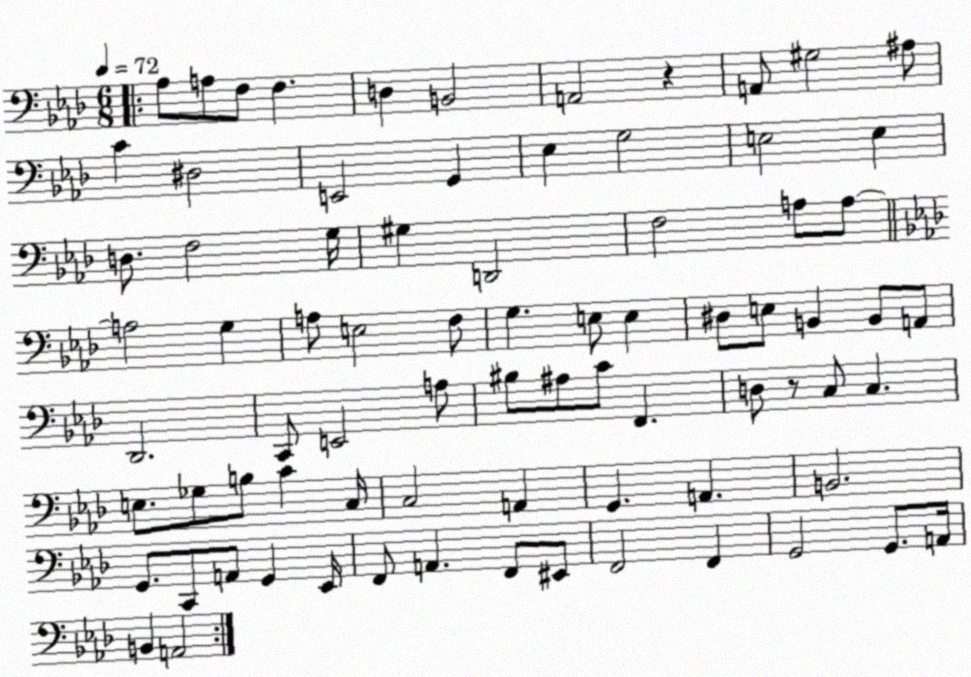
X:1
T:
M:6/8
L:1/8
Q:1/4=72
K:Ab clef=bass
|: A, =A, F, F,3 | =D,2 =B,,4 | =A,,4 z2 | =A,, ^G,4 ^A, |
C2 ^D,4 | =E,,4 G,,2 | E,2 G,4 | =E,4 =E,2 |
=D,3/2 F,4 G,/2 | ^G,2 =D,,4 | F,4 =A, =A,- ||
K:Fm clef=bass
=A,4 G,2 | =A, =E,4 F, | G,3 =E, =E,2 | ^D, =E, =B,,2 =B,, =A,, |
D,,6 | C,, =E,,4 =A, | ^B, ^A, C F,,3 | =D, z C, C,3 |
=E,3/2 _G, =B, C2 C,/2 | C,4 =A,,2 | G,,3 =A,,3 | =B,,6 |
G,,3/2 C,, =A,, G,,2 E,,/2 | F,, =A,,3 F,, ^E,, | F,,4 F,,2 | G,,4 G,,3/2 =A,,/2 |
=B,,2 =A,,4 :|